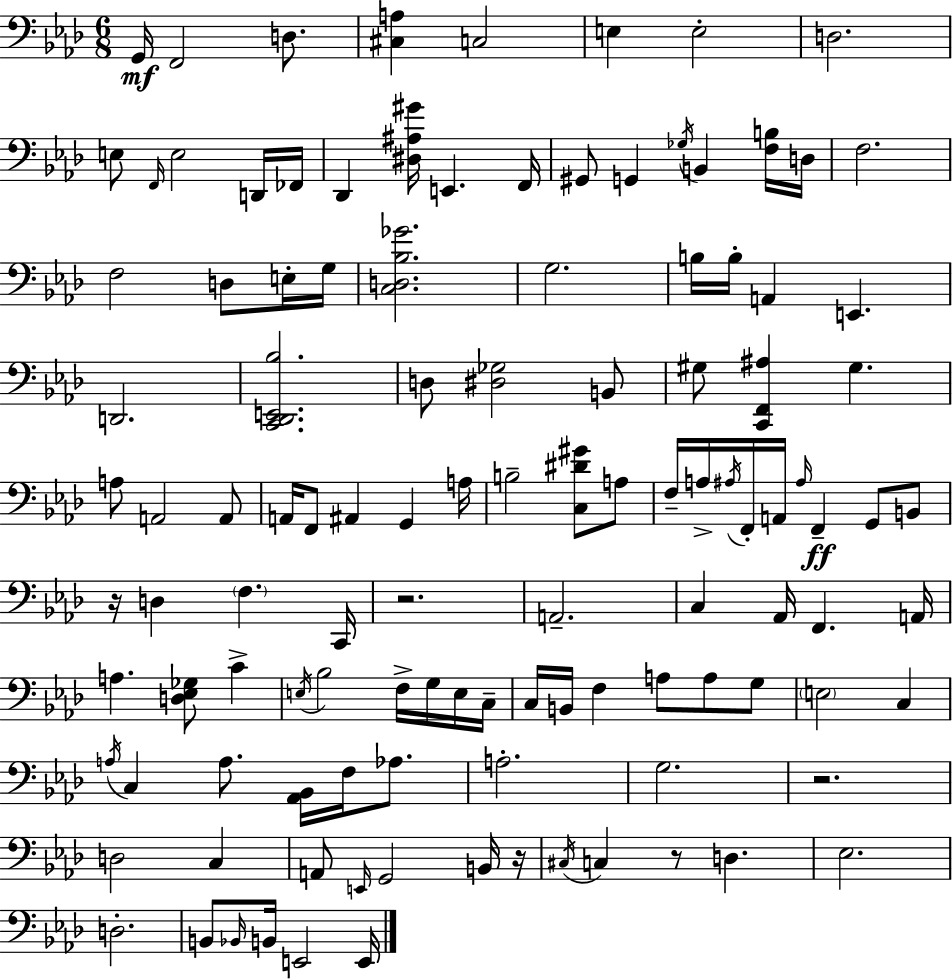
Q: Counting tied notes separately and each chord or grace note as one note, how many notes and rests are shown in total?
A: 116